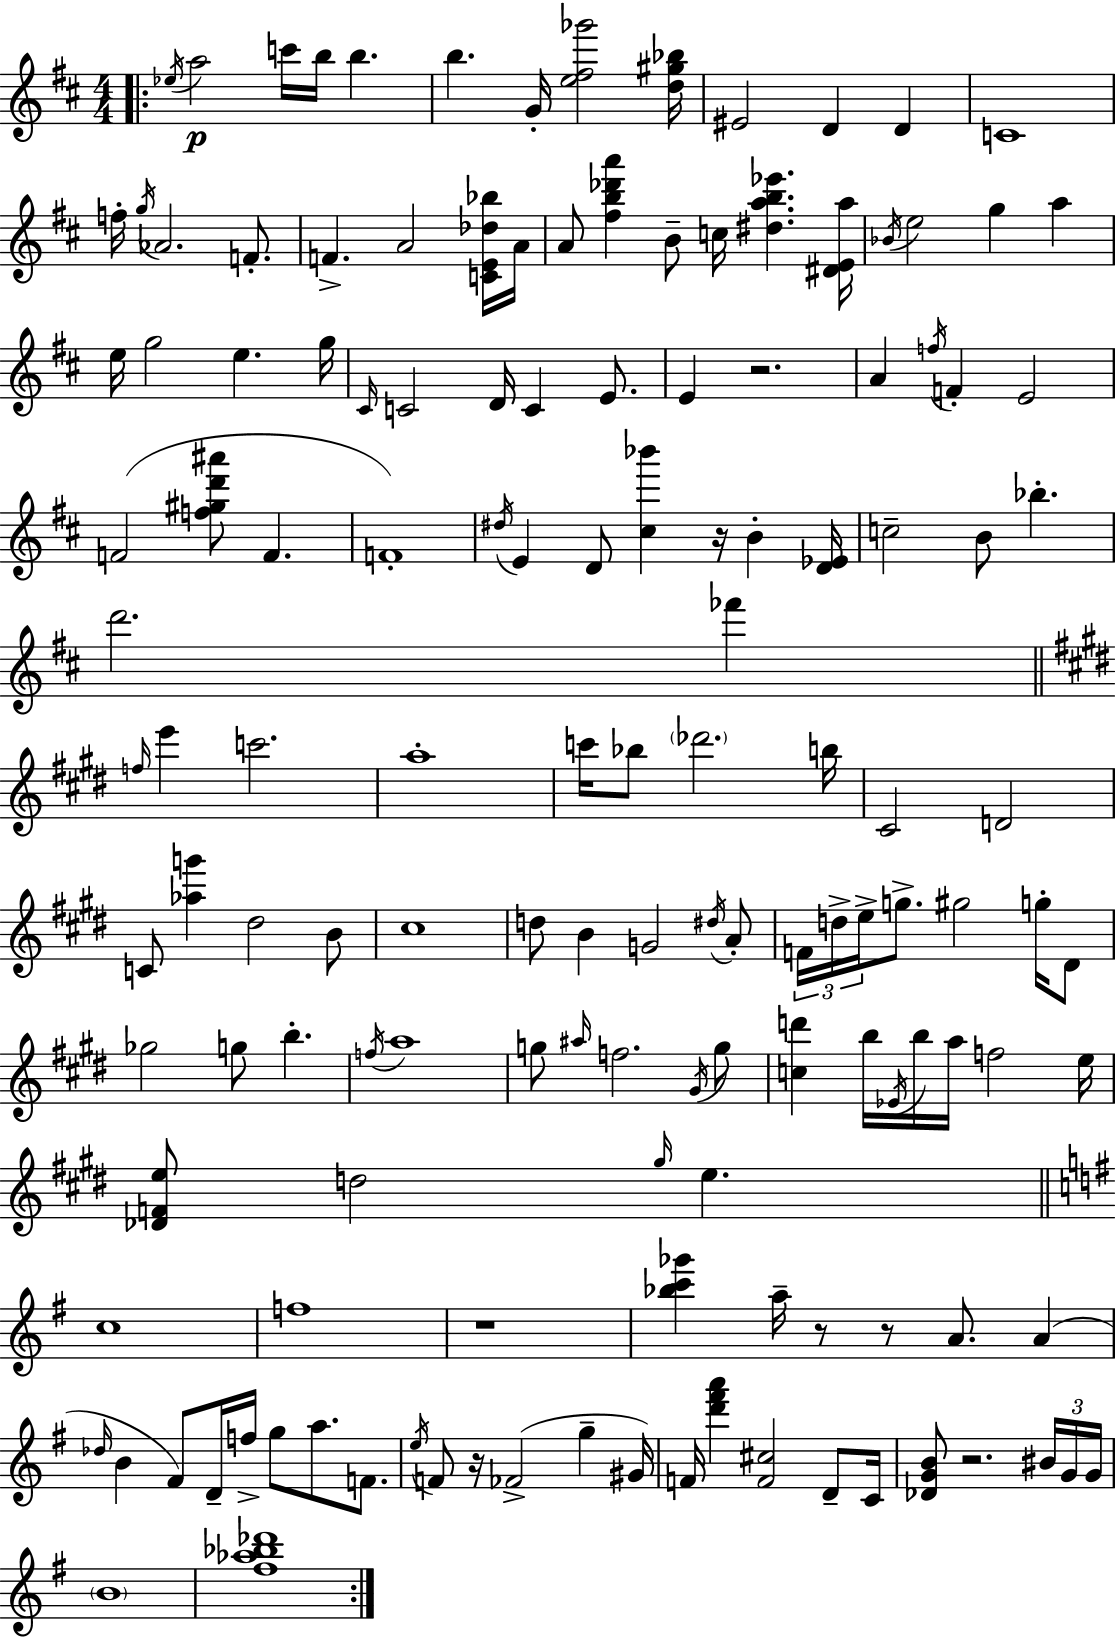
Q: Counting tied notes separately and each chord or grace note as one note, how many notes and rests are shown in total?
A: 145